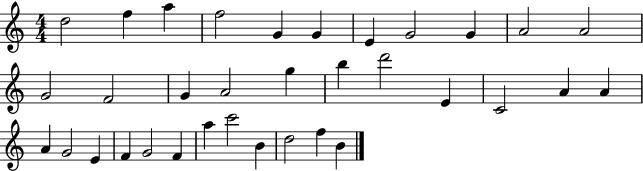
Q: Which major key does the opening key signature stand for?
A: C major